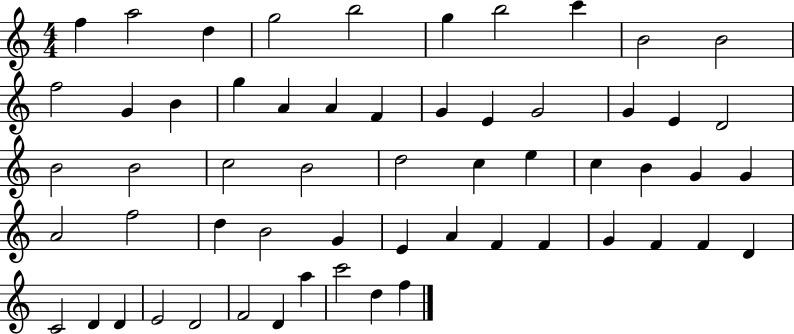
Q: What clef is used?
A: treble